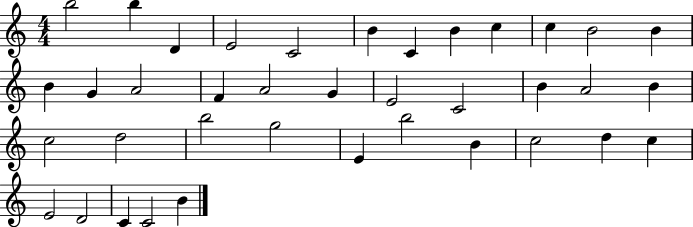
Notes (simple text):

B5/h B5/q D4/q E4/h C4/h B4/q C4/q B4/q C5/q C5/q B4/h B4/q B4/q G4/q A4/h F4/q A4/h G4/q E4/h C4/h B4/q A4/h B4/q C5/h D5/h B5/h G5/h E4/q B5/h B4/q C5/h D5/q C5/q E4/h D4/h C4/q C4/h B4/q